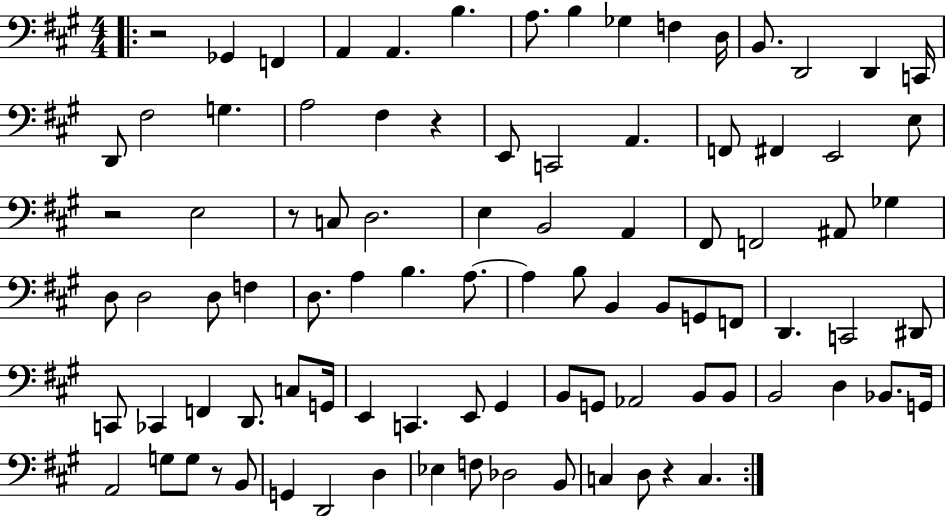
R/h Gb2/q F2/q A2/q A2/q. B3/q. A3/e. B3/q Gb3/q F3/q D3/s B2/e. D2/h D2/q C2/s D2/e F#3/h G3/q. A3/h F#3/q R/q E2/e C2/h A2/q. F2/e F#2/q E2/h E3/e R/h E3/h R/e C3/e D3/h. E3/q B2/h A2/q F#2/e F2/h A#2/e Gb3/q D3/e D3/h D3/e F3/q D3/e. A3/q B3/q. A3/e. A3/q B3/e B2/q B2/e G2/e F2/e D2/q. C2/h D#2/e C2/e Cb2/q F2/q D2/e. C3/e G2/s E2/q C2/q. E2/e G#2/q B2/e G2/e Ab2/h B2/e B2/e B2/h D3/q Bb2/e. G2/s A2/h G3/e G3/e R/e B2/e G2/q D2/h D3/q Eb3/q F3/e Db3/h B2/e C3/q D3/e R/q C3/q.